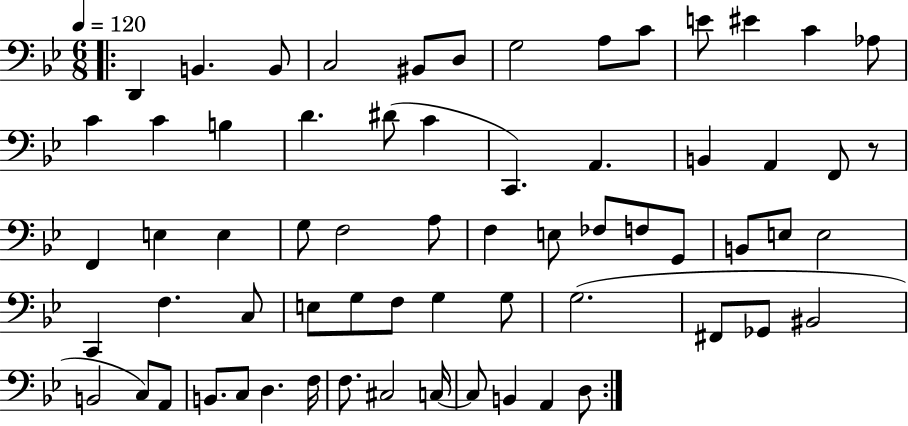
D2/q B2/q. B2/e C3/h B#2/e D3/e G3/h A3/e C4/e E4/e E#4/q C4/q Ab3/e C4/q C4/q B3/q D4/q. D#4/e C4/q C2/q. A2/q. B2/q A2/q F2/e R/e F2/q E3/q E3/q G3/e F3/h A3/e F3/q E3/e Fb3/e F3/e G2/e B2/e E3/e E3/h C2/q F3/q. C3/e E3/e G3/e F3/e G3/q G3/e G3/h. F#2/e Gb2/e B#2/h B2/h C3/e A2/e B2/e. C3/e D3/q. F3/s F3/e. C#3/h C3/s C3/e B2/q A2/q D3/e